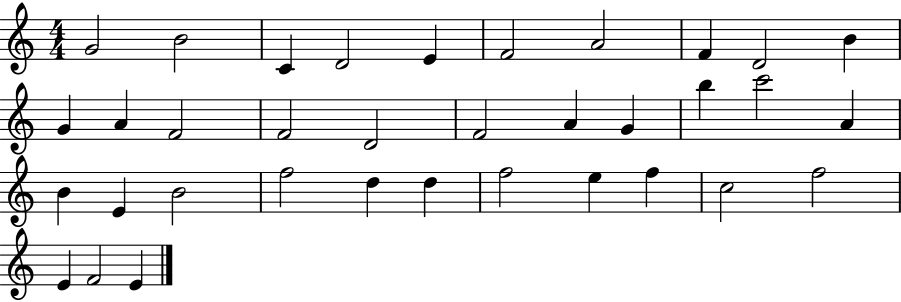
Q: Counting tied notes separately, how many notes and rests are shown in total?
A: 35